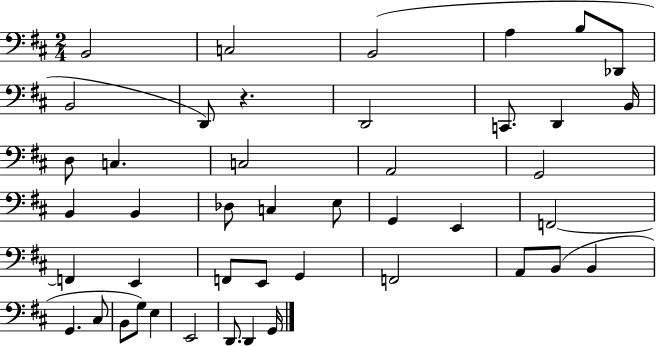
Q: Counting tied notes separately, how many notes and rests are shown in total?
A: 44